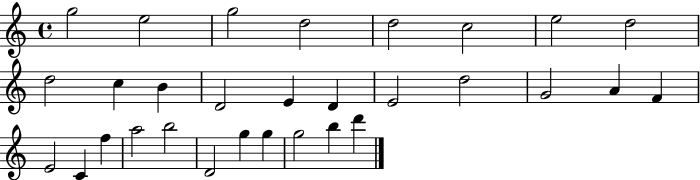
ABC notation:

X:1
T:
M:C
L:1/8
K:C
g4 e4 | g4 d4 | d4 c4 | e4 d4 |
d4 c2 B2 | D4 E2 D2 | E4 d4 | G4 A2 F2 |
E4 C2 f2 | a4 b4 | D4 g2 g2 | g4 b2 d'2 |]